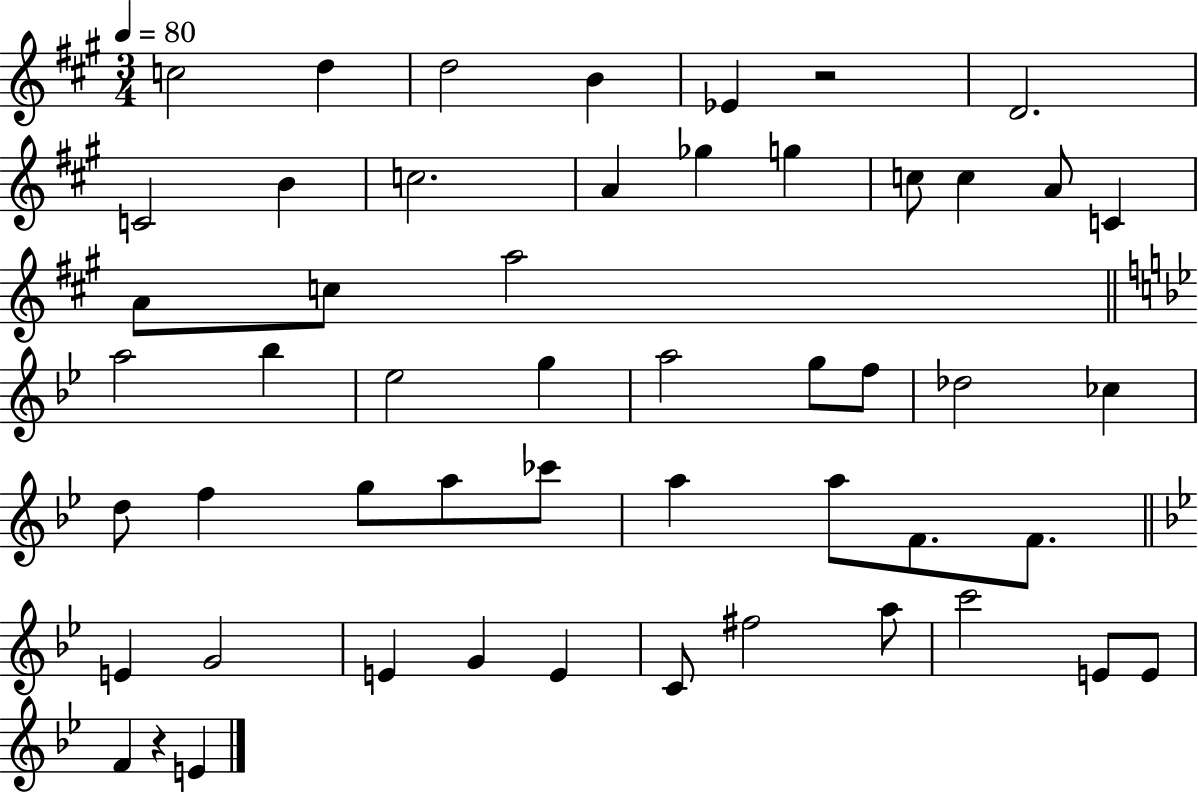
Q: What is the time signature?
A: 3/4